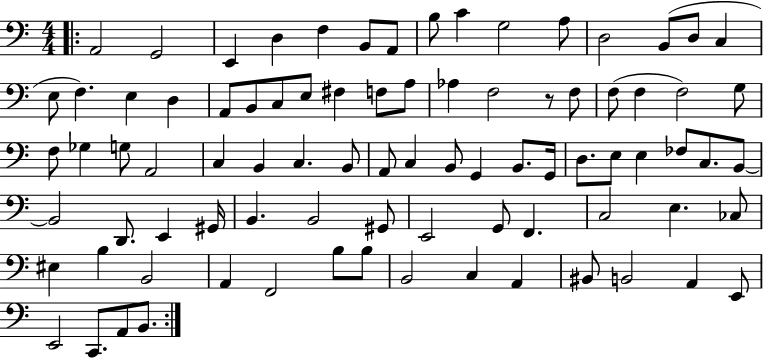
X:1
T:
M:4/4
L:1/8
K:C clef=bass
|: A,,4 G,,4 | E,,2 D,2 F,2 B,, A,, | B, C2 G,4 A, | D,4 (B,, D, C,2 |
E, F,3) E,2 D,2 | A,, B,, C, E, ^F,2 =F, A, | _A,2 F,4 z F, | (F, F,2 F,4) G, |
F, _G,2 =G, A,,4 | C,2 B,,2 C,3 B,, | A,, C,2 B,, G,,2 B,,3/2 G,,/2 | D,3/2 E, E,2 _F, C,3/2 B,,- |
B,,4 D,,3/2 E,,2 ^G,,/2 | B,,3 B,,4 ^G,, | E,,4 G,, F,,3 | C,4 E,3 _C, |
^E,2 B,2 B,,4 | A,,2 F,,4 B, B, | B,,4 C,2 A,,2 | ^B,, =B,,4 A,,2 E,, |
E,,4 C,,3/2 A,, B,,3/2 :|